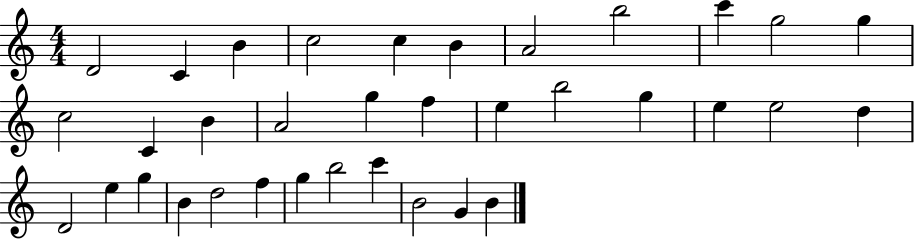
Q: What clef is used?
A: treble